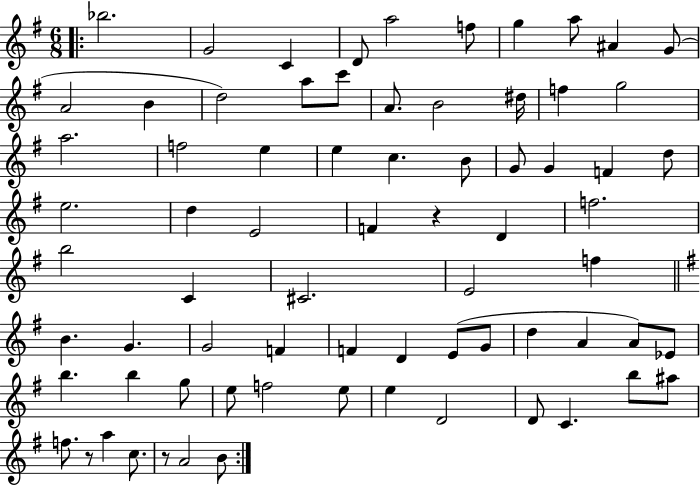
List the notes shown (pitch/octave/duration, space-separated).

Bb5/h. G4/h C4/q D4/e A5/h F5/e G5/q A5/e A#4/q G4/e A4/h B4/q D5/h A5/e C6/e A4/e. B4/h D#5/s F5/q G5/h A5/h. F5/h E5/q E5/q C5/q. B4/e G4/e G4/q F4/q D5/e E5/h. D5/q E4/h F4/q R/q D4/q F5/h. B5/h C4/q C#4/h. E4/h F5/q B4/q. G4/q. G4/h F4/q F4/q D4/q E4/e G4/e D5/q A4/q A4/e Eb4/e B5/q. B5/q G5/e E5/e F5/h E5/e E5/q D4/h D4/e C4/q. B5/e A#5/e F5/e. R/e A5/q C5/e. R/e A4/h B4/e